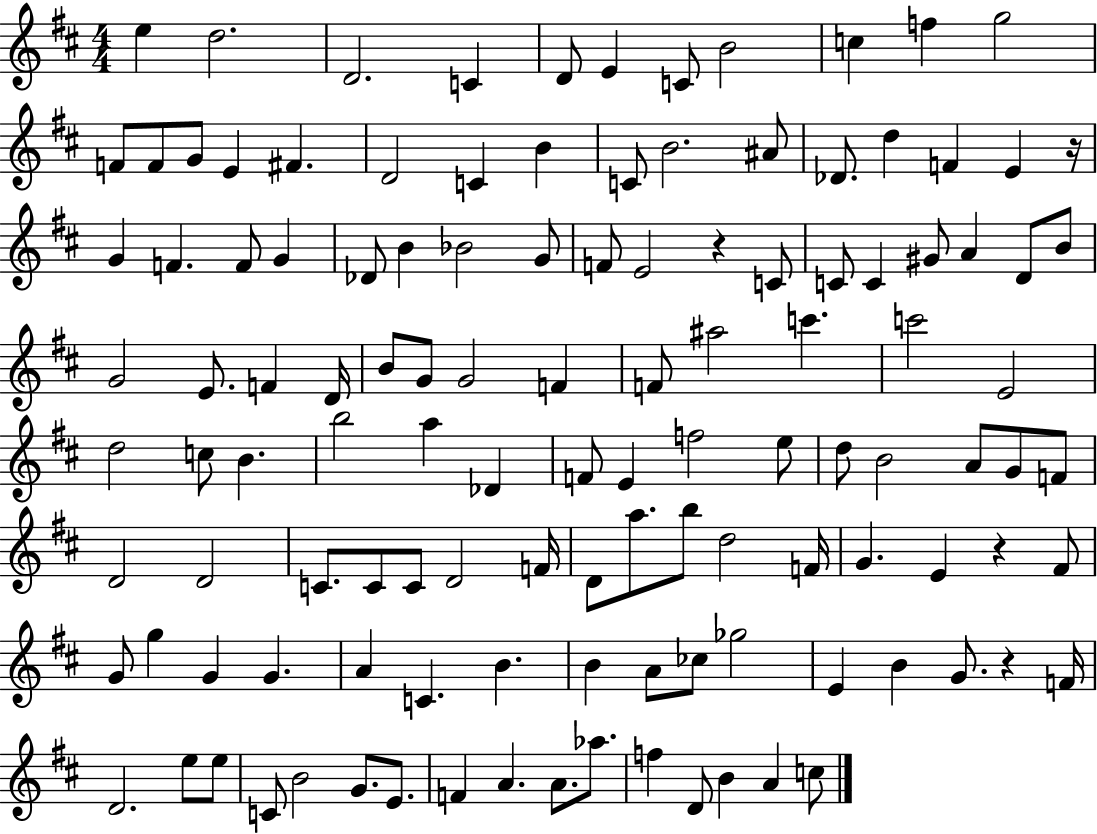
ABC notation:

X:1
T:
M:4/4
L:1/8
K:D
e2 d6 | D6 =C2 | D E2 =C B4 | =c2 =f2 g4 |
=F =F G E2 ^F3 | D4 =C2 B2 | =C B6 ^A | _D3/2 =d2 =F2 E2 z/2 |
G2 =F3 =F G2 | _D B2 _B4 G | =F E4 z2 =C | =C =C2 ^G A2 D B |
G4 E3/2 =F2 D/2 | B G G4 =F2 | =F ^a4 =c'3 | =c'4 E4 |
d4 =c B3 | b4 a2 _D2 | =F E2 =f4 e | d B4 A G =F |
D4 D4 | =C3/2 =C =C D4 =F/2 | D a3/2 b d4 =F/2 | G3 E2 z2 F |
G g2 G2 G3 | A2 =C3 B3 | B2 A _c _g4 | E2 B2 G3/2 z2 =F/2 |
D6 e e | =C B4 G3/2 E3/2 | =F2 A3 A3/2 _a3/2 | =f2 D B2 A2 =c |]